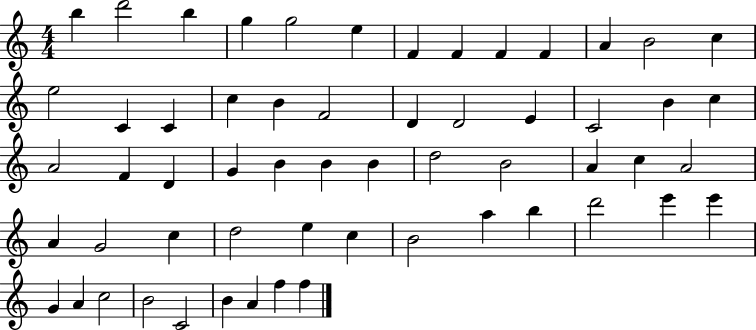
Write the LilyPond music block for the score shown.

{
  \clef treble
  \numericTimeSignature
  \time 4/4
  \key c \major
  b''4 d'''2 b''4 | g''4 g''2 e''4 | f'4 f'4 f'4 f'4 | a'4 b'2 c''4 | \break e''2 c'4 c'4 | c''4 b'4 f'2 | d'4 d'2 e'4 | c'2 b'4 c''4 | \break a'2 f'4 d'4 | g'4 b'4 b'4 b'4 | d''2 b'2 | a'4 c''4 a'2 | \break a'4 g'2 c''4 | d''2 e''4 c''4 | b'2 a''4 b''4 | d'''2 e'''4 e'''4 | \break g'4 a'4 c''2 | b'2 c'2 | b'4 a'4 f''4 f''4 | \bar "|."
}